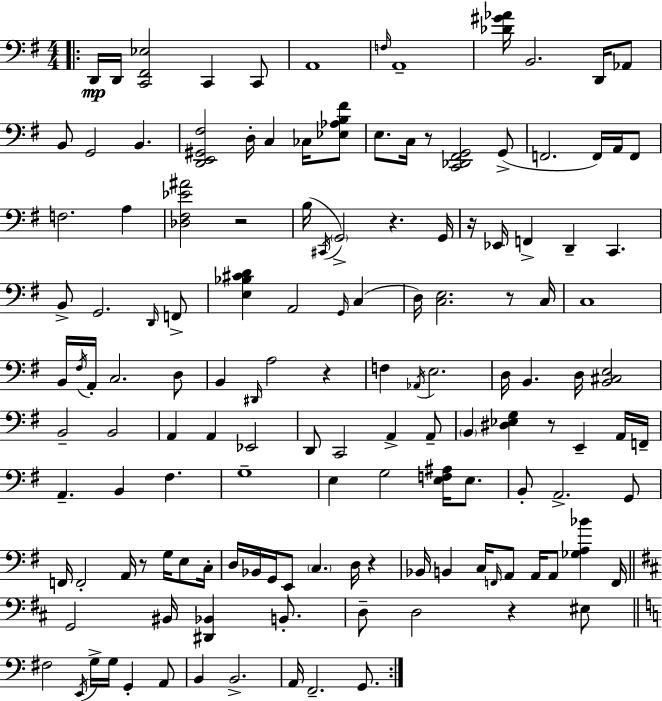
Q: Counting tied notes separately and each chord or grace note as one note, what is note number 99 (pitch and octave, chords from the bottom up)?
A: Bb2